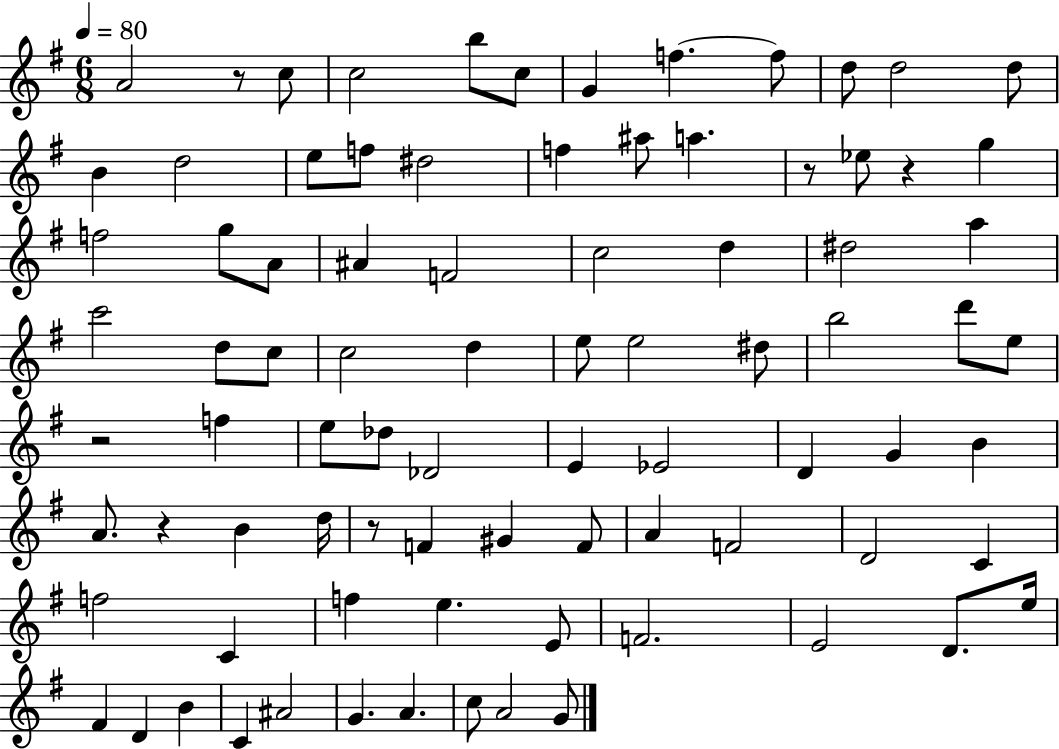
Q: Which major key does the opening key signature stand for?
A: G major